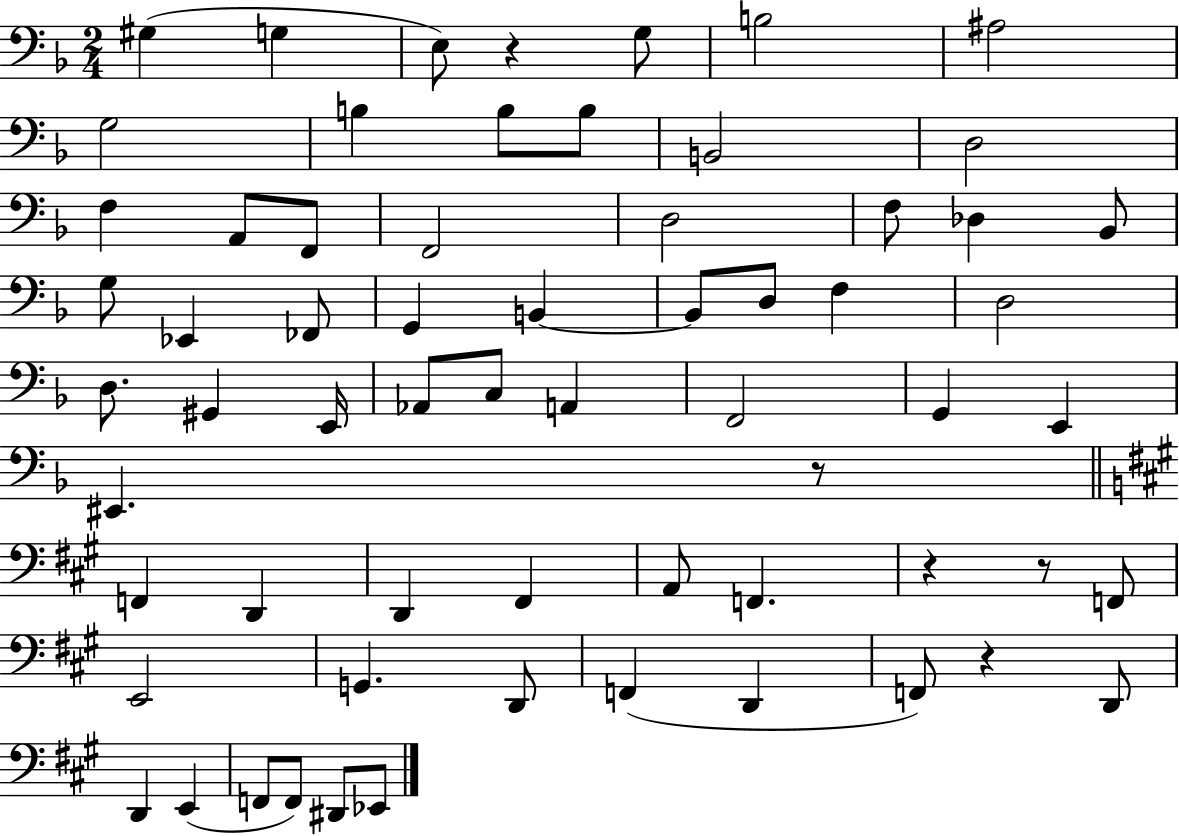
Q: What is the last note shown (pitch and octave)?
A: Eb2